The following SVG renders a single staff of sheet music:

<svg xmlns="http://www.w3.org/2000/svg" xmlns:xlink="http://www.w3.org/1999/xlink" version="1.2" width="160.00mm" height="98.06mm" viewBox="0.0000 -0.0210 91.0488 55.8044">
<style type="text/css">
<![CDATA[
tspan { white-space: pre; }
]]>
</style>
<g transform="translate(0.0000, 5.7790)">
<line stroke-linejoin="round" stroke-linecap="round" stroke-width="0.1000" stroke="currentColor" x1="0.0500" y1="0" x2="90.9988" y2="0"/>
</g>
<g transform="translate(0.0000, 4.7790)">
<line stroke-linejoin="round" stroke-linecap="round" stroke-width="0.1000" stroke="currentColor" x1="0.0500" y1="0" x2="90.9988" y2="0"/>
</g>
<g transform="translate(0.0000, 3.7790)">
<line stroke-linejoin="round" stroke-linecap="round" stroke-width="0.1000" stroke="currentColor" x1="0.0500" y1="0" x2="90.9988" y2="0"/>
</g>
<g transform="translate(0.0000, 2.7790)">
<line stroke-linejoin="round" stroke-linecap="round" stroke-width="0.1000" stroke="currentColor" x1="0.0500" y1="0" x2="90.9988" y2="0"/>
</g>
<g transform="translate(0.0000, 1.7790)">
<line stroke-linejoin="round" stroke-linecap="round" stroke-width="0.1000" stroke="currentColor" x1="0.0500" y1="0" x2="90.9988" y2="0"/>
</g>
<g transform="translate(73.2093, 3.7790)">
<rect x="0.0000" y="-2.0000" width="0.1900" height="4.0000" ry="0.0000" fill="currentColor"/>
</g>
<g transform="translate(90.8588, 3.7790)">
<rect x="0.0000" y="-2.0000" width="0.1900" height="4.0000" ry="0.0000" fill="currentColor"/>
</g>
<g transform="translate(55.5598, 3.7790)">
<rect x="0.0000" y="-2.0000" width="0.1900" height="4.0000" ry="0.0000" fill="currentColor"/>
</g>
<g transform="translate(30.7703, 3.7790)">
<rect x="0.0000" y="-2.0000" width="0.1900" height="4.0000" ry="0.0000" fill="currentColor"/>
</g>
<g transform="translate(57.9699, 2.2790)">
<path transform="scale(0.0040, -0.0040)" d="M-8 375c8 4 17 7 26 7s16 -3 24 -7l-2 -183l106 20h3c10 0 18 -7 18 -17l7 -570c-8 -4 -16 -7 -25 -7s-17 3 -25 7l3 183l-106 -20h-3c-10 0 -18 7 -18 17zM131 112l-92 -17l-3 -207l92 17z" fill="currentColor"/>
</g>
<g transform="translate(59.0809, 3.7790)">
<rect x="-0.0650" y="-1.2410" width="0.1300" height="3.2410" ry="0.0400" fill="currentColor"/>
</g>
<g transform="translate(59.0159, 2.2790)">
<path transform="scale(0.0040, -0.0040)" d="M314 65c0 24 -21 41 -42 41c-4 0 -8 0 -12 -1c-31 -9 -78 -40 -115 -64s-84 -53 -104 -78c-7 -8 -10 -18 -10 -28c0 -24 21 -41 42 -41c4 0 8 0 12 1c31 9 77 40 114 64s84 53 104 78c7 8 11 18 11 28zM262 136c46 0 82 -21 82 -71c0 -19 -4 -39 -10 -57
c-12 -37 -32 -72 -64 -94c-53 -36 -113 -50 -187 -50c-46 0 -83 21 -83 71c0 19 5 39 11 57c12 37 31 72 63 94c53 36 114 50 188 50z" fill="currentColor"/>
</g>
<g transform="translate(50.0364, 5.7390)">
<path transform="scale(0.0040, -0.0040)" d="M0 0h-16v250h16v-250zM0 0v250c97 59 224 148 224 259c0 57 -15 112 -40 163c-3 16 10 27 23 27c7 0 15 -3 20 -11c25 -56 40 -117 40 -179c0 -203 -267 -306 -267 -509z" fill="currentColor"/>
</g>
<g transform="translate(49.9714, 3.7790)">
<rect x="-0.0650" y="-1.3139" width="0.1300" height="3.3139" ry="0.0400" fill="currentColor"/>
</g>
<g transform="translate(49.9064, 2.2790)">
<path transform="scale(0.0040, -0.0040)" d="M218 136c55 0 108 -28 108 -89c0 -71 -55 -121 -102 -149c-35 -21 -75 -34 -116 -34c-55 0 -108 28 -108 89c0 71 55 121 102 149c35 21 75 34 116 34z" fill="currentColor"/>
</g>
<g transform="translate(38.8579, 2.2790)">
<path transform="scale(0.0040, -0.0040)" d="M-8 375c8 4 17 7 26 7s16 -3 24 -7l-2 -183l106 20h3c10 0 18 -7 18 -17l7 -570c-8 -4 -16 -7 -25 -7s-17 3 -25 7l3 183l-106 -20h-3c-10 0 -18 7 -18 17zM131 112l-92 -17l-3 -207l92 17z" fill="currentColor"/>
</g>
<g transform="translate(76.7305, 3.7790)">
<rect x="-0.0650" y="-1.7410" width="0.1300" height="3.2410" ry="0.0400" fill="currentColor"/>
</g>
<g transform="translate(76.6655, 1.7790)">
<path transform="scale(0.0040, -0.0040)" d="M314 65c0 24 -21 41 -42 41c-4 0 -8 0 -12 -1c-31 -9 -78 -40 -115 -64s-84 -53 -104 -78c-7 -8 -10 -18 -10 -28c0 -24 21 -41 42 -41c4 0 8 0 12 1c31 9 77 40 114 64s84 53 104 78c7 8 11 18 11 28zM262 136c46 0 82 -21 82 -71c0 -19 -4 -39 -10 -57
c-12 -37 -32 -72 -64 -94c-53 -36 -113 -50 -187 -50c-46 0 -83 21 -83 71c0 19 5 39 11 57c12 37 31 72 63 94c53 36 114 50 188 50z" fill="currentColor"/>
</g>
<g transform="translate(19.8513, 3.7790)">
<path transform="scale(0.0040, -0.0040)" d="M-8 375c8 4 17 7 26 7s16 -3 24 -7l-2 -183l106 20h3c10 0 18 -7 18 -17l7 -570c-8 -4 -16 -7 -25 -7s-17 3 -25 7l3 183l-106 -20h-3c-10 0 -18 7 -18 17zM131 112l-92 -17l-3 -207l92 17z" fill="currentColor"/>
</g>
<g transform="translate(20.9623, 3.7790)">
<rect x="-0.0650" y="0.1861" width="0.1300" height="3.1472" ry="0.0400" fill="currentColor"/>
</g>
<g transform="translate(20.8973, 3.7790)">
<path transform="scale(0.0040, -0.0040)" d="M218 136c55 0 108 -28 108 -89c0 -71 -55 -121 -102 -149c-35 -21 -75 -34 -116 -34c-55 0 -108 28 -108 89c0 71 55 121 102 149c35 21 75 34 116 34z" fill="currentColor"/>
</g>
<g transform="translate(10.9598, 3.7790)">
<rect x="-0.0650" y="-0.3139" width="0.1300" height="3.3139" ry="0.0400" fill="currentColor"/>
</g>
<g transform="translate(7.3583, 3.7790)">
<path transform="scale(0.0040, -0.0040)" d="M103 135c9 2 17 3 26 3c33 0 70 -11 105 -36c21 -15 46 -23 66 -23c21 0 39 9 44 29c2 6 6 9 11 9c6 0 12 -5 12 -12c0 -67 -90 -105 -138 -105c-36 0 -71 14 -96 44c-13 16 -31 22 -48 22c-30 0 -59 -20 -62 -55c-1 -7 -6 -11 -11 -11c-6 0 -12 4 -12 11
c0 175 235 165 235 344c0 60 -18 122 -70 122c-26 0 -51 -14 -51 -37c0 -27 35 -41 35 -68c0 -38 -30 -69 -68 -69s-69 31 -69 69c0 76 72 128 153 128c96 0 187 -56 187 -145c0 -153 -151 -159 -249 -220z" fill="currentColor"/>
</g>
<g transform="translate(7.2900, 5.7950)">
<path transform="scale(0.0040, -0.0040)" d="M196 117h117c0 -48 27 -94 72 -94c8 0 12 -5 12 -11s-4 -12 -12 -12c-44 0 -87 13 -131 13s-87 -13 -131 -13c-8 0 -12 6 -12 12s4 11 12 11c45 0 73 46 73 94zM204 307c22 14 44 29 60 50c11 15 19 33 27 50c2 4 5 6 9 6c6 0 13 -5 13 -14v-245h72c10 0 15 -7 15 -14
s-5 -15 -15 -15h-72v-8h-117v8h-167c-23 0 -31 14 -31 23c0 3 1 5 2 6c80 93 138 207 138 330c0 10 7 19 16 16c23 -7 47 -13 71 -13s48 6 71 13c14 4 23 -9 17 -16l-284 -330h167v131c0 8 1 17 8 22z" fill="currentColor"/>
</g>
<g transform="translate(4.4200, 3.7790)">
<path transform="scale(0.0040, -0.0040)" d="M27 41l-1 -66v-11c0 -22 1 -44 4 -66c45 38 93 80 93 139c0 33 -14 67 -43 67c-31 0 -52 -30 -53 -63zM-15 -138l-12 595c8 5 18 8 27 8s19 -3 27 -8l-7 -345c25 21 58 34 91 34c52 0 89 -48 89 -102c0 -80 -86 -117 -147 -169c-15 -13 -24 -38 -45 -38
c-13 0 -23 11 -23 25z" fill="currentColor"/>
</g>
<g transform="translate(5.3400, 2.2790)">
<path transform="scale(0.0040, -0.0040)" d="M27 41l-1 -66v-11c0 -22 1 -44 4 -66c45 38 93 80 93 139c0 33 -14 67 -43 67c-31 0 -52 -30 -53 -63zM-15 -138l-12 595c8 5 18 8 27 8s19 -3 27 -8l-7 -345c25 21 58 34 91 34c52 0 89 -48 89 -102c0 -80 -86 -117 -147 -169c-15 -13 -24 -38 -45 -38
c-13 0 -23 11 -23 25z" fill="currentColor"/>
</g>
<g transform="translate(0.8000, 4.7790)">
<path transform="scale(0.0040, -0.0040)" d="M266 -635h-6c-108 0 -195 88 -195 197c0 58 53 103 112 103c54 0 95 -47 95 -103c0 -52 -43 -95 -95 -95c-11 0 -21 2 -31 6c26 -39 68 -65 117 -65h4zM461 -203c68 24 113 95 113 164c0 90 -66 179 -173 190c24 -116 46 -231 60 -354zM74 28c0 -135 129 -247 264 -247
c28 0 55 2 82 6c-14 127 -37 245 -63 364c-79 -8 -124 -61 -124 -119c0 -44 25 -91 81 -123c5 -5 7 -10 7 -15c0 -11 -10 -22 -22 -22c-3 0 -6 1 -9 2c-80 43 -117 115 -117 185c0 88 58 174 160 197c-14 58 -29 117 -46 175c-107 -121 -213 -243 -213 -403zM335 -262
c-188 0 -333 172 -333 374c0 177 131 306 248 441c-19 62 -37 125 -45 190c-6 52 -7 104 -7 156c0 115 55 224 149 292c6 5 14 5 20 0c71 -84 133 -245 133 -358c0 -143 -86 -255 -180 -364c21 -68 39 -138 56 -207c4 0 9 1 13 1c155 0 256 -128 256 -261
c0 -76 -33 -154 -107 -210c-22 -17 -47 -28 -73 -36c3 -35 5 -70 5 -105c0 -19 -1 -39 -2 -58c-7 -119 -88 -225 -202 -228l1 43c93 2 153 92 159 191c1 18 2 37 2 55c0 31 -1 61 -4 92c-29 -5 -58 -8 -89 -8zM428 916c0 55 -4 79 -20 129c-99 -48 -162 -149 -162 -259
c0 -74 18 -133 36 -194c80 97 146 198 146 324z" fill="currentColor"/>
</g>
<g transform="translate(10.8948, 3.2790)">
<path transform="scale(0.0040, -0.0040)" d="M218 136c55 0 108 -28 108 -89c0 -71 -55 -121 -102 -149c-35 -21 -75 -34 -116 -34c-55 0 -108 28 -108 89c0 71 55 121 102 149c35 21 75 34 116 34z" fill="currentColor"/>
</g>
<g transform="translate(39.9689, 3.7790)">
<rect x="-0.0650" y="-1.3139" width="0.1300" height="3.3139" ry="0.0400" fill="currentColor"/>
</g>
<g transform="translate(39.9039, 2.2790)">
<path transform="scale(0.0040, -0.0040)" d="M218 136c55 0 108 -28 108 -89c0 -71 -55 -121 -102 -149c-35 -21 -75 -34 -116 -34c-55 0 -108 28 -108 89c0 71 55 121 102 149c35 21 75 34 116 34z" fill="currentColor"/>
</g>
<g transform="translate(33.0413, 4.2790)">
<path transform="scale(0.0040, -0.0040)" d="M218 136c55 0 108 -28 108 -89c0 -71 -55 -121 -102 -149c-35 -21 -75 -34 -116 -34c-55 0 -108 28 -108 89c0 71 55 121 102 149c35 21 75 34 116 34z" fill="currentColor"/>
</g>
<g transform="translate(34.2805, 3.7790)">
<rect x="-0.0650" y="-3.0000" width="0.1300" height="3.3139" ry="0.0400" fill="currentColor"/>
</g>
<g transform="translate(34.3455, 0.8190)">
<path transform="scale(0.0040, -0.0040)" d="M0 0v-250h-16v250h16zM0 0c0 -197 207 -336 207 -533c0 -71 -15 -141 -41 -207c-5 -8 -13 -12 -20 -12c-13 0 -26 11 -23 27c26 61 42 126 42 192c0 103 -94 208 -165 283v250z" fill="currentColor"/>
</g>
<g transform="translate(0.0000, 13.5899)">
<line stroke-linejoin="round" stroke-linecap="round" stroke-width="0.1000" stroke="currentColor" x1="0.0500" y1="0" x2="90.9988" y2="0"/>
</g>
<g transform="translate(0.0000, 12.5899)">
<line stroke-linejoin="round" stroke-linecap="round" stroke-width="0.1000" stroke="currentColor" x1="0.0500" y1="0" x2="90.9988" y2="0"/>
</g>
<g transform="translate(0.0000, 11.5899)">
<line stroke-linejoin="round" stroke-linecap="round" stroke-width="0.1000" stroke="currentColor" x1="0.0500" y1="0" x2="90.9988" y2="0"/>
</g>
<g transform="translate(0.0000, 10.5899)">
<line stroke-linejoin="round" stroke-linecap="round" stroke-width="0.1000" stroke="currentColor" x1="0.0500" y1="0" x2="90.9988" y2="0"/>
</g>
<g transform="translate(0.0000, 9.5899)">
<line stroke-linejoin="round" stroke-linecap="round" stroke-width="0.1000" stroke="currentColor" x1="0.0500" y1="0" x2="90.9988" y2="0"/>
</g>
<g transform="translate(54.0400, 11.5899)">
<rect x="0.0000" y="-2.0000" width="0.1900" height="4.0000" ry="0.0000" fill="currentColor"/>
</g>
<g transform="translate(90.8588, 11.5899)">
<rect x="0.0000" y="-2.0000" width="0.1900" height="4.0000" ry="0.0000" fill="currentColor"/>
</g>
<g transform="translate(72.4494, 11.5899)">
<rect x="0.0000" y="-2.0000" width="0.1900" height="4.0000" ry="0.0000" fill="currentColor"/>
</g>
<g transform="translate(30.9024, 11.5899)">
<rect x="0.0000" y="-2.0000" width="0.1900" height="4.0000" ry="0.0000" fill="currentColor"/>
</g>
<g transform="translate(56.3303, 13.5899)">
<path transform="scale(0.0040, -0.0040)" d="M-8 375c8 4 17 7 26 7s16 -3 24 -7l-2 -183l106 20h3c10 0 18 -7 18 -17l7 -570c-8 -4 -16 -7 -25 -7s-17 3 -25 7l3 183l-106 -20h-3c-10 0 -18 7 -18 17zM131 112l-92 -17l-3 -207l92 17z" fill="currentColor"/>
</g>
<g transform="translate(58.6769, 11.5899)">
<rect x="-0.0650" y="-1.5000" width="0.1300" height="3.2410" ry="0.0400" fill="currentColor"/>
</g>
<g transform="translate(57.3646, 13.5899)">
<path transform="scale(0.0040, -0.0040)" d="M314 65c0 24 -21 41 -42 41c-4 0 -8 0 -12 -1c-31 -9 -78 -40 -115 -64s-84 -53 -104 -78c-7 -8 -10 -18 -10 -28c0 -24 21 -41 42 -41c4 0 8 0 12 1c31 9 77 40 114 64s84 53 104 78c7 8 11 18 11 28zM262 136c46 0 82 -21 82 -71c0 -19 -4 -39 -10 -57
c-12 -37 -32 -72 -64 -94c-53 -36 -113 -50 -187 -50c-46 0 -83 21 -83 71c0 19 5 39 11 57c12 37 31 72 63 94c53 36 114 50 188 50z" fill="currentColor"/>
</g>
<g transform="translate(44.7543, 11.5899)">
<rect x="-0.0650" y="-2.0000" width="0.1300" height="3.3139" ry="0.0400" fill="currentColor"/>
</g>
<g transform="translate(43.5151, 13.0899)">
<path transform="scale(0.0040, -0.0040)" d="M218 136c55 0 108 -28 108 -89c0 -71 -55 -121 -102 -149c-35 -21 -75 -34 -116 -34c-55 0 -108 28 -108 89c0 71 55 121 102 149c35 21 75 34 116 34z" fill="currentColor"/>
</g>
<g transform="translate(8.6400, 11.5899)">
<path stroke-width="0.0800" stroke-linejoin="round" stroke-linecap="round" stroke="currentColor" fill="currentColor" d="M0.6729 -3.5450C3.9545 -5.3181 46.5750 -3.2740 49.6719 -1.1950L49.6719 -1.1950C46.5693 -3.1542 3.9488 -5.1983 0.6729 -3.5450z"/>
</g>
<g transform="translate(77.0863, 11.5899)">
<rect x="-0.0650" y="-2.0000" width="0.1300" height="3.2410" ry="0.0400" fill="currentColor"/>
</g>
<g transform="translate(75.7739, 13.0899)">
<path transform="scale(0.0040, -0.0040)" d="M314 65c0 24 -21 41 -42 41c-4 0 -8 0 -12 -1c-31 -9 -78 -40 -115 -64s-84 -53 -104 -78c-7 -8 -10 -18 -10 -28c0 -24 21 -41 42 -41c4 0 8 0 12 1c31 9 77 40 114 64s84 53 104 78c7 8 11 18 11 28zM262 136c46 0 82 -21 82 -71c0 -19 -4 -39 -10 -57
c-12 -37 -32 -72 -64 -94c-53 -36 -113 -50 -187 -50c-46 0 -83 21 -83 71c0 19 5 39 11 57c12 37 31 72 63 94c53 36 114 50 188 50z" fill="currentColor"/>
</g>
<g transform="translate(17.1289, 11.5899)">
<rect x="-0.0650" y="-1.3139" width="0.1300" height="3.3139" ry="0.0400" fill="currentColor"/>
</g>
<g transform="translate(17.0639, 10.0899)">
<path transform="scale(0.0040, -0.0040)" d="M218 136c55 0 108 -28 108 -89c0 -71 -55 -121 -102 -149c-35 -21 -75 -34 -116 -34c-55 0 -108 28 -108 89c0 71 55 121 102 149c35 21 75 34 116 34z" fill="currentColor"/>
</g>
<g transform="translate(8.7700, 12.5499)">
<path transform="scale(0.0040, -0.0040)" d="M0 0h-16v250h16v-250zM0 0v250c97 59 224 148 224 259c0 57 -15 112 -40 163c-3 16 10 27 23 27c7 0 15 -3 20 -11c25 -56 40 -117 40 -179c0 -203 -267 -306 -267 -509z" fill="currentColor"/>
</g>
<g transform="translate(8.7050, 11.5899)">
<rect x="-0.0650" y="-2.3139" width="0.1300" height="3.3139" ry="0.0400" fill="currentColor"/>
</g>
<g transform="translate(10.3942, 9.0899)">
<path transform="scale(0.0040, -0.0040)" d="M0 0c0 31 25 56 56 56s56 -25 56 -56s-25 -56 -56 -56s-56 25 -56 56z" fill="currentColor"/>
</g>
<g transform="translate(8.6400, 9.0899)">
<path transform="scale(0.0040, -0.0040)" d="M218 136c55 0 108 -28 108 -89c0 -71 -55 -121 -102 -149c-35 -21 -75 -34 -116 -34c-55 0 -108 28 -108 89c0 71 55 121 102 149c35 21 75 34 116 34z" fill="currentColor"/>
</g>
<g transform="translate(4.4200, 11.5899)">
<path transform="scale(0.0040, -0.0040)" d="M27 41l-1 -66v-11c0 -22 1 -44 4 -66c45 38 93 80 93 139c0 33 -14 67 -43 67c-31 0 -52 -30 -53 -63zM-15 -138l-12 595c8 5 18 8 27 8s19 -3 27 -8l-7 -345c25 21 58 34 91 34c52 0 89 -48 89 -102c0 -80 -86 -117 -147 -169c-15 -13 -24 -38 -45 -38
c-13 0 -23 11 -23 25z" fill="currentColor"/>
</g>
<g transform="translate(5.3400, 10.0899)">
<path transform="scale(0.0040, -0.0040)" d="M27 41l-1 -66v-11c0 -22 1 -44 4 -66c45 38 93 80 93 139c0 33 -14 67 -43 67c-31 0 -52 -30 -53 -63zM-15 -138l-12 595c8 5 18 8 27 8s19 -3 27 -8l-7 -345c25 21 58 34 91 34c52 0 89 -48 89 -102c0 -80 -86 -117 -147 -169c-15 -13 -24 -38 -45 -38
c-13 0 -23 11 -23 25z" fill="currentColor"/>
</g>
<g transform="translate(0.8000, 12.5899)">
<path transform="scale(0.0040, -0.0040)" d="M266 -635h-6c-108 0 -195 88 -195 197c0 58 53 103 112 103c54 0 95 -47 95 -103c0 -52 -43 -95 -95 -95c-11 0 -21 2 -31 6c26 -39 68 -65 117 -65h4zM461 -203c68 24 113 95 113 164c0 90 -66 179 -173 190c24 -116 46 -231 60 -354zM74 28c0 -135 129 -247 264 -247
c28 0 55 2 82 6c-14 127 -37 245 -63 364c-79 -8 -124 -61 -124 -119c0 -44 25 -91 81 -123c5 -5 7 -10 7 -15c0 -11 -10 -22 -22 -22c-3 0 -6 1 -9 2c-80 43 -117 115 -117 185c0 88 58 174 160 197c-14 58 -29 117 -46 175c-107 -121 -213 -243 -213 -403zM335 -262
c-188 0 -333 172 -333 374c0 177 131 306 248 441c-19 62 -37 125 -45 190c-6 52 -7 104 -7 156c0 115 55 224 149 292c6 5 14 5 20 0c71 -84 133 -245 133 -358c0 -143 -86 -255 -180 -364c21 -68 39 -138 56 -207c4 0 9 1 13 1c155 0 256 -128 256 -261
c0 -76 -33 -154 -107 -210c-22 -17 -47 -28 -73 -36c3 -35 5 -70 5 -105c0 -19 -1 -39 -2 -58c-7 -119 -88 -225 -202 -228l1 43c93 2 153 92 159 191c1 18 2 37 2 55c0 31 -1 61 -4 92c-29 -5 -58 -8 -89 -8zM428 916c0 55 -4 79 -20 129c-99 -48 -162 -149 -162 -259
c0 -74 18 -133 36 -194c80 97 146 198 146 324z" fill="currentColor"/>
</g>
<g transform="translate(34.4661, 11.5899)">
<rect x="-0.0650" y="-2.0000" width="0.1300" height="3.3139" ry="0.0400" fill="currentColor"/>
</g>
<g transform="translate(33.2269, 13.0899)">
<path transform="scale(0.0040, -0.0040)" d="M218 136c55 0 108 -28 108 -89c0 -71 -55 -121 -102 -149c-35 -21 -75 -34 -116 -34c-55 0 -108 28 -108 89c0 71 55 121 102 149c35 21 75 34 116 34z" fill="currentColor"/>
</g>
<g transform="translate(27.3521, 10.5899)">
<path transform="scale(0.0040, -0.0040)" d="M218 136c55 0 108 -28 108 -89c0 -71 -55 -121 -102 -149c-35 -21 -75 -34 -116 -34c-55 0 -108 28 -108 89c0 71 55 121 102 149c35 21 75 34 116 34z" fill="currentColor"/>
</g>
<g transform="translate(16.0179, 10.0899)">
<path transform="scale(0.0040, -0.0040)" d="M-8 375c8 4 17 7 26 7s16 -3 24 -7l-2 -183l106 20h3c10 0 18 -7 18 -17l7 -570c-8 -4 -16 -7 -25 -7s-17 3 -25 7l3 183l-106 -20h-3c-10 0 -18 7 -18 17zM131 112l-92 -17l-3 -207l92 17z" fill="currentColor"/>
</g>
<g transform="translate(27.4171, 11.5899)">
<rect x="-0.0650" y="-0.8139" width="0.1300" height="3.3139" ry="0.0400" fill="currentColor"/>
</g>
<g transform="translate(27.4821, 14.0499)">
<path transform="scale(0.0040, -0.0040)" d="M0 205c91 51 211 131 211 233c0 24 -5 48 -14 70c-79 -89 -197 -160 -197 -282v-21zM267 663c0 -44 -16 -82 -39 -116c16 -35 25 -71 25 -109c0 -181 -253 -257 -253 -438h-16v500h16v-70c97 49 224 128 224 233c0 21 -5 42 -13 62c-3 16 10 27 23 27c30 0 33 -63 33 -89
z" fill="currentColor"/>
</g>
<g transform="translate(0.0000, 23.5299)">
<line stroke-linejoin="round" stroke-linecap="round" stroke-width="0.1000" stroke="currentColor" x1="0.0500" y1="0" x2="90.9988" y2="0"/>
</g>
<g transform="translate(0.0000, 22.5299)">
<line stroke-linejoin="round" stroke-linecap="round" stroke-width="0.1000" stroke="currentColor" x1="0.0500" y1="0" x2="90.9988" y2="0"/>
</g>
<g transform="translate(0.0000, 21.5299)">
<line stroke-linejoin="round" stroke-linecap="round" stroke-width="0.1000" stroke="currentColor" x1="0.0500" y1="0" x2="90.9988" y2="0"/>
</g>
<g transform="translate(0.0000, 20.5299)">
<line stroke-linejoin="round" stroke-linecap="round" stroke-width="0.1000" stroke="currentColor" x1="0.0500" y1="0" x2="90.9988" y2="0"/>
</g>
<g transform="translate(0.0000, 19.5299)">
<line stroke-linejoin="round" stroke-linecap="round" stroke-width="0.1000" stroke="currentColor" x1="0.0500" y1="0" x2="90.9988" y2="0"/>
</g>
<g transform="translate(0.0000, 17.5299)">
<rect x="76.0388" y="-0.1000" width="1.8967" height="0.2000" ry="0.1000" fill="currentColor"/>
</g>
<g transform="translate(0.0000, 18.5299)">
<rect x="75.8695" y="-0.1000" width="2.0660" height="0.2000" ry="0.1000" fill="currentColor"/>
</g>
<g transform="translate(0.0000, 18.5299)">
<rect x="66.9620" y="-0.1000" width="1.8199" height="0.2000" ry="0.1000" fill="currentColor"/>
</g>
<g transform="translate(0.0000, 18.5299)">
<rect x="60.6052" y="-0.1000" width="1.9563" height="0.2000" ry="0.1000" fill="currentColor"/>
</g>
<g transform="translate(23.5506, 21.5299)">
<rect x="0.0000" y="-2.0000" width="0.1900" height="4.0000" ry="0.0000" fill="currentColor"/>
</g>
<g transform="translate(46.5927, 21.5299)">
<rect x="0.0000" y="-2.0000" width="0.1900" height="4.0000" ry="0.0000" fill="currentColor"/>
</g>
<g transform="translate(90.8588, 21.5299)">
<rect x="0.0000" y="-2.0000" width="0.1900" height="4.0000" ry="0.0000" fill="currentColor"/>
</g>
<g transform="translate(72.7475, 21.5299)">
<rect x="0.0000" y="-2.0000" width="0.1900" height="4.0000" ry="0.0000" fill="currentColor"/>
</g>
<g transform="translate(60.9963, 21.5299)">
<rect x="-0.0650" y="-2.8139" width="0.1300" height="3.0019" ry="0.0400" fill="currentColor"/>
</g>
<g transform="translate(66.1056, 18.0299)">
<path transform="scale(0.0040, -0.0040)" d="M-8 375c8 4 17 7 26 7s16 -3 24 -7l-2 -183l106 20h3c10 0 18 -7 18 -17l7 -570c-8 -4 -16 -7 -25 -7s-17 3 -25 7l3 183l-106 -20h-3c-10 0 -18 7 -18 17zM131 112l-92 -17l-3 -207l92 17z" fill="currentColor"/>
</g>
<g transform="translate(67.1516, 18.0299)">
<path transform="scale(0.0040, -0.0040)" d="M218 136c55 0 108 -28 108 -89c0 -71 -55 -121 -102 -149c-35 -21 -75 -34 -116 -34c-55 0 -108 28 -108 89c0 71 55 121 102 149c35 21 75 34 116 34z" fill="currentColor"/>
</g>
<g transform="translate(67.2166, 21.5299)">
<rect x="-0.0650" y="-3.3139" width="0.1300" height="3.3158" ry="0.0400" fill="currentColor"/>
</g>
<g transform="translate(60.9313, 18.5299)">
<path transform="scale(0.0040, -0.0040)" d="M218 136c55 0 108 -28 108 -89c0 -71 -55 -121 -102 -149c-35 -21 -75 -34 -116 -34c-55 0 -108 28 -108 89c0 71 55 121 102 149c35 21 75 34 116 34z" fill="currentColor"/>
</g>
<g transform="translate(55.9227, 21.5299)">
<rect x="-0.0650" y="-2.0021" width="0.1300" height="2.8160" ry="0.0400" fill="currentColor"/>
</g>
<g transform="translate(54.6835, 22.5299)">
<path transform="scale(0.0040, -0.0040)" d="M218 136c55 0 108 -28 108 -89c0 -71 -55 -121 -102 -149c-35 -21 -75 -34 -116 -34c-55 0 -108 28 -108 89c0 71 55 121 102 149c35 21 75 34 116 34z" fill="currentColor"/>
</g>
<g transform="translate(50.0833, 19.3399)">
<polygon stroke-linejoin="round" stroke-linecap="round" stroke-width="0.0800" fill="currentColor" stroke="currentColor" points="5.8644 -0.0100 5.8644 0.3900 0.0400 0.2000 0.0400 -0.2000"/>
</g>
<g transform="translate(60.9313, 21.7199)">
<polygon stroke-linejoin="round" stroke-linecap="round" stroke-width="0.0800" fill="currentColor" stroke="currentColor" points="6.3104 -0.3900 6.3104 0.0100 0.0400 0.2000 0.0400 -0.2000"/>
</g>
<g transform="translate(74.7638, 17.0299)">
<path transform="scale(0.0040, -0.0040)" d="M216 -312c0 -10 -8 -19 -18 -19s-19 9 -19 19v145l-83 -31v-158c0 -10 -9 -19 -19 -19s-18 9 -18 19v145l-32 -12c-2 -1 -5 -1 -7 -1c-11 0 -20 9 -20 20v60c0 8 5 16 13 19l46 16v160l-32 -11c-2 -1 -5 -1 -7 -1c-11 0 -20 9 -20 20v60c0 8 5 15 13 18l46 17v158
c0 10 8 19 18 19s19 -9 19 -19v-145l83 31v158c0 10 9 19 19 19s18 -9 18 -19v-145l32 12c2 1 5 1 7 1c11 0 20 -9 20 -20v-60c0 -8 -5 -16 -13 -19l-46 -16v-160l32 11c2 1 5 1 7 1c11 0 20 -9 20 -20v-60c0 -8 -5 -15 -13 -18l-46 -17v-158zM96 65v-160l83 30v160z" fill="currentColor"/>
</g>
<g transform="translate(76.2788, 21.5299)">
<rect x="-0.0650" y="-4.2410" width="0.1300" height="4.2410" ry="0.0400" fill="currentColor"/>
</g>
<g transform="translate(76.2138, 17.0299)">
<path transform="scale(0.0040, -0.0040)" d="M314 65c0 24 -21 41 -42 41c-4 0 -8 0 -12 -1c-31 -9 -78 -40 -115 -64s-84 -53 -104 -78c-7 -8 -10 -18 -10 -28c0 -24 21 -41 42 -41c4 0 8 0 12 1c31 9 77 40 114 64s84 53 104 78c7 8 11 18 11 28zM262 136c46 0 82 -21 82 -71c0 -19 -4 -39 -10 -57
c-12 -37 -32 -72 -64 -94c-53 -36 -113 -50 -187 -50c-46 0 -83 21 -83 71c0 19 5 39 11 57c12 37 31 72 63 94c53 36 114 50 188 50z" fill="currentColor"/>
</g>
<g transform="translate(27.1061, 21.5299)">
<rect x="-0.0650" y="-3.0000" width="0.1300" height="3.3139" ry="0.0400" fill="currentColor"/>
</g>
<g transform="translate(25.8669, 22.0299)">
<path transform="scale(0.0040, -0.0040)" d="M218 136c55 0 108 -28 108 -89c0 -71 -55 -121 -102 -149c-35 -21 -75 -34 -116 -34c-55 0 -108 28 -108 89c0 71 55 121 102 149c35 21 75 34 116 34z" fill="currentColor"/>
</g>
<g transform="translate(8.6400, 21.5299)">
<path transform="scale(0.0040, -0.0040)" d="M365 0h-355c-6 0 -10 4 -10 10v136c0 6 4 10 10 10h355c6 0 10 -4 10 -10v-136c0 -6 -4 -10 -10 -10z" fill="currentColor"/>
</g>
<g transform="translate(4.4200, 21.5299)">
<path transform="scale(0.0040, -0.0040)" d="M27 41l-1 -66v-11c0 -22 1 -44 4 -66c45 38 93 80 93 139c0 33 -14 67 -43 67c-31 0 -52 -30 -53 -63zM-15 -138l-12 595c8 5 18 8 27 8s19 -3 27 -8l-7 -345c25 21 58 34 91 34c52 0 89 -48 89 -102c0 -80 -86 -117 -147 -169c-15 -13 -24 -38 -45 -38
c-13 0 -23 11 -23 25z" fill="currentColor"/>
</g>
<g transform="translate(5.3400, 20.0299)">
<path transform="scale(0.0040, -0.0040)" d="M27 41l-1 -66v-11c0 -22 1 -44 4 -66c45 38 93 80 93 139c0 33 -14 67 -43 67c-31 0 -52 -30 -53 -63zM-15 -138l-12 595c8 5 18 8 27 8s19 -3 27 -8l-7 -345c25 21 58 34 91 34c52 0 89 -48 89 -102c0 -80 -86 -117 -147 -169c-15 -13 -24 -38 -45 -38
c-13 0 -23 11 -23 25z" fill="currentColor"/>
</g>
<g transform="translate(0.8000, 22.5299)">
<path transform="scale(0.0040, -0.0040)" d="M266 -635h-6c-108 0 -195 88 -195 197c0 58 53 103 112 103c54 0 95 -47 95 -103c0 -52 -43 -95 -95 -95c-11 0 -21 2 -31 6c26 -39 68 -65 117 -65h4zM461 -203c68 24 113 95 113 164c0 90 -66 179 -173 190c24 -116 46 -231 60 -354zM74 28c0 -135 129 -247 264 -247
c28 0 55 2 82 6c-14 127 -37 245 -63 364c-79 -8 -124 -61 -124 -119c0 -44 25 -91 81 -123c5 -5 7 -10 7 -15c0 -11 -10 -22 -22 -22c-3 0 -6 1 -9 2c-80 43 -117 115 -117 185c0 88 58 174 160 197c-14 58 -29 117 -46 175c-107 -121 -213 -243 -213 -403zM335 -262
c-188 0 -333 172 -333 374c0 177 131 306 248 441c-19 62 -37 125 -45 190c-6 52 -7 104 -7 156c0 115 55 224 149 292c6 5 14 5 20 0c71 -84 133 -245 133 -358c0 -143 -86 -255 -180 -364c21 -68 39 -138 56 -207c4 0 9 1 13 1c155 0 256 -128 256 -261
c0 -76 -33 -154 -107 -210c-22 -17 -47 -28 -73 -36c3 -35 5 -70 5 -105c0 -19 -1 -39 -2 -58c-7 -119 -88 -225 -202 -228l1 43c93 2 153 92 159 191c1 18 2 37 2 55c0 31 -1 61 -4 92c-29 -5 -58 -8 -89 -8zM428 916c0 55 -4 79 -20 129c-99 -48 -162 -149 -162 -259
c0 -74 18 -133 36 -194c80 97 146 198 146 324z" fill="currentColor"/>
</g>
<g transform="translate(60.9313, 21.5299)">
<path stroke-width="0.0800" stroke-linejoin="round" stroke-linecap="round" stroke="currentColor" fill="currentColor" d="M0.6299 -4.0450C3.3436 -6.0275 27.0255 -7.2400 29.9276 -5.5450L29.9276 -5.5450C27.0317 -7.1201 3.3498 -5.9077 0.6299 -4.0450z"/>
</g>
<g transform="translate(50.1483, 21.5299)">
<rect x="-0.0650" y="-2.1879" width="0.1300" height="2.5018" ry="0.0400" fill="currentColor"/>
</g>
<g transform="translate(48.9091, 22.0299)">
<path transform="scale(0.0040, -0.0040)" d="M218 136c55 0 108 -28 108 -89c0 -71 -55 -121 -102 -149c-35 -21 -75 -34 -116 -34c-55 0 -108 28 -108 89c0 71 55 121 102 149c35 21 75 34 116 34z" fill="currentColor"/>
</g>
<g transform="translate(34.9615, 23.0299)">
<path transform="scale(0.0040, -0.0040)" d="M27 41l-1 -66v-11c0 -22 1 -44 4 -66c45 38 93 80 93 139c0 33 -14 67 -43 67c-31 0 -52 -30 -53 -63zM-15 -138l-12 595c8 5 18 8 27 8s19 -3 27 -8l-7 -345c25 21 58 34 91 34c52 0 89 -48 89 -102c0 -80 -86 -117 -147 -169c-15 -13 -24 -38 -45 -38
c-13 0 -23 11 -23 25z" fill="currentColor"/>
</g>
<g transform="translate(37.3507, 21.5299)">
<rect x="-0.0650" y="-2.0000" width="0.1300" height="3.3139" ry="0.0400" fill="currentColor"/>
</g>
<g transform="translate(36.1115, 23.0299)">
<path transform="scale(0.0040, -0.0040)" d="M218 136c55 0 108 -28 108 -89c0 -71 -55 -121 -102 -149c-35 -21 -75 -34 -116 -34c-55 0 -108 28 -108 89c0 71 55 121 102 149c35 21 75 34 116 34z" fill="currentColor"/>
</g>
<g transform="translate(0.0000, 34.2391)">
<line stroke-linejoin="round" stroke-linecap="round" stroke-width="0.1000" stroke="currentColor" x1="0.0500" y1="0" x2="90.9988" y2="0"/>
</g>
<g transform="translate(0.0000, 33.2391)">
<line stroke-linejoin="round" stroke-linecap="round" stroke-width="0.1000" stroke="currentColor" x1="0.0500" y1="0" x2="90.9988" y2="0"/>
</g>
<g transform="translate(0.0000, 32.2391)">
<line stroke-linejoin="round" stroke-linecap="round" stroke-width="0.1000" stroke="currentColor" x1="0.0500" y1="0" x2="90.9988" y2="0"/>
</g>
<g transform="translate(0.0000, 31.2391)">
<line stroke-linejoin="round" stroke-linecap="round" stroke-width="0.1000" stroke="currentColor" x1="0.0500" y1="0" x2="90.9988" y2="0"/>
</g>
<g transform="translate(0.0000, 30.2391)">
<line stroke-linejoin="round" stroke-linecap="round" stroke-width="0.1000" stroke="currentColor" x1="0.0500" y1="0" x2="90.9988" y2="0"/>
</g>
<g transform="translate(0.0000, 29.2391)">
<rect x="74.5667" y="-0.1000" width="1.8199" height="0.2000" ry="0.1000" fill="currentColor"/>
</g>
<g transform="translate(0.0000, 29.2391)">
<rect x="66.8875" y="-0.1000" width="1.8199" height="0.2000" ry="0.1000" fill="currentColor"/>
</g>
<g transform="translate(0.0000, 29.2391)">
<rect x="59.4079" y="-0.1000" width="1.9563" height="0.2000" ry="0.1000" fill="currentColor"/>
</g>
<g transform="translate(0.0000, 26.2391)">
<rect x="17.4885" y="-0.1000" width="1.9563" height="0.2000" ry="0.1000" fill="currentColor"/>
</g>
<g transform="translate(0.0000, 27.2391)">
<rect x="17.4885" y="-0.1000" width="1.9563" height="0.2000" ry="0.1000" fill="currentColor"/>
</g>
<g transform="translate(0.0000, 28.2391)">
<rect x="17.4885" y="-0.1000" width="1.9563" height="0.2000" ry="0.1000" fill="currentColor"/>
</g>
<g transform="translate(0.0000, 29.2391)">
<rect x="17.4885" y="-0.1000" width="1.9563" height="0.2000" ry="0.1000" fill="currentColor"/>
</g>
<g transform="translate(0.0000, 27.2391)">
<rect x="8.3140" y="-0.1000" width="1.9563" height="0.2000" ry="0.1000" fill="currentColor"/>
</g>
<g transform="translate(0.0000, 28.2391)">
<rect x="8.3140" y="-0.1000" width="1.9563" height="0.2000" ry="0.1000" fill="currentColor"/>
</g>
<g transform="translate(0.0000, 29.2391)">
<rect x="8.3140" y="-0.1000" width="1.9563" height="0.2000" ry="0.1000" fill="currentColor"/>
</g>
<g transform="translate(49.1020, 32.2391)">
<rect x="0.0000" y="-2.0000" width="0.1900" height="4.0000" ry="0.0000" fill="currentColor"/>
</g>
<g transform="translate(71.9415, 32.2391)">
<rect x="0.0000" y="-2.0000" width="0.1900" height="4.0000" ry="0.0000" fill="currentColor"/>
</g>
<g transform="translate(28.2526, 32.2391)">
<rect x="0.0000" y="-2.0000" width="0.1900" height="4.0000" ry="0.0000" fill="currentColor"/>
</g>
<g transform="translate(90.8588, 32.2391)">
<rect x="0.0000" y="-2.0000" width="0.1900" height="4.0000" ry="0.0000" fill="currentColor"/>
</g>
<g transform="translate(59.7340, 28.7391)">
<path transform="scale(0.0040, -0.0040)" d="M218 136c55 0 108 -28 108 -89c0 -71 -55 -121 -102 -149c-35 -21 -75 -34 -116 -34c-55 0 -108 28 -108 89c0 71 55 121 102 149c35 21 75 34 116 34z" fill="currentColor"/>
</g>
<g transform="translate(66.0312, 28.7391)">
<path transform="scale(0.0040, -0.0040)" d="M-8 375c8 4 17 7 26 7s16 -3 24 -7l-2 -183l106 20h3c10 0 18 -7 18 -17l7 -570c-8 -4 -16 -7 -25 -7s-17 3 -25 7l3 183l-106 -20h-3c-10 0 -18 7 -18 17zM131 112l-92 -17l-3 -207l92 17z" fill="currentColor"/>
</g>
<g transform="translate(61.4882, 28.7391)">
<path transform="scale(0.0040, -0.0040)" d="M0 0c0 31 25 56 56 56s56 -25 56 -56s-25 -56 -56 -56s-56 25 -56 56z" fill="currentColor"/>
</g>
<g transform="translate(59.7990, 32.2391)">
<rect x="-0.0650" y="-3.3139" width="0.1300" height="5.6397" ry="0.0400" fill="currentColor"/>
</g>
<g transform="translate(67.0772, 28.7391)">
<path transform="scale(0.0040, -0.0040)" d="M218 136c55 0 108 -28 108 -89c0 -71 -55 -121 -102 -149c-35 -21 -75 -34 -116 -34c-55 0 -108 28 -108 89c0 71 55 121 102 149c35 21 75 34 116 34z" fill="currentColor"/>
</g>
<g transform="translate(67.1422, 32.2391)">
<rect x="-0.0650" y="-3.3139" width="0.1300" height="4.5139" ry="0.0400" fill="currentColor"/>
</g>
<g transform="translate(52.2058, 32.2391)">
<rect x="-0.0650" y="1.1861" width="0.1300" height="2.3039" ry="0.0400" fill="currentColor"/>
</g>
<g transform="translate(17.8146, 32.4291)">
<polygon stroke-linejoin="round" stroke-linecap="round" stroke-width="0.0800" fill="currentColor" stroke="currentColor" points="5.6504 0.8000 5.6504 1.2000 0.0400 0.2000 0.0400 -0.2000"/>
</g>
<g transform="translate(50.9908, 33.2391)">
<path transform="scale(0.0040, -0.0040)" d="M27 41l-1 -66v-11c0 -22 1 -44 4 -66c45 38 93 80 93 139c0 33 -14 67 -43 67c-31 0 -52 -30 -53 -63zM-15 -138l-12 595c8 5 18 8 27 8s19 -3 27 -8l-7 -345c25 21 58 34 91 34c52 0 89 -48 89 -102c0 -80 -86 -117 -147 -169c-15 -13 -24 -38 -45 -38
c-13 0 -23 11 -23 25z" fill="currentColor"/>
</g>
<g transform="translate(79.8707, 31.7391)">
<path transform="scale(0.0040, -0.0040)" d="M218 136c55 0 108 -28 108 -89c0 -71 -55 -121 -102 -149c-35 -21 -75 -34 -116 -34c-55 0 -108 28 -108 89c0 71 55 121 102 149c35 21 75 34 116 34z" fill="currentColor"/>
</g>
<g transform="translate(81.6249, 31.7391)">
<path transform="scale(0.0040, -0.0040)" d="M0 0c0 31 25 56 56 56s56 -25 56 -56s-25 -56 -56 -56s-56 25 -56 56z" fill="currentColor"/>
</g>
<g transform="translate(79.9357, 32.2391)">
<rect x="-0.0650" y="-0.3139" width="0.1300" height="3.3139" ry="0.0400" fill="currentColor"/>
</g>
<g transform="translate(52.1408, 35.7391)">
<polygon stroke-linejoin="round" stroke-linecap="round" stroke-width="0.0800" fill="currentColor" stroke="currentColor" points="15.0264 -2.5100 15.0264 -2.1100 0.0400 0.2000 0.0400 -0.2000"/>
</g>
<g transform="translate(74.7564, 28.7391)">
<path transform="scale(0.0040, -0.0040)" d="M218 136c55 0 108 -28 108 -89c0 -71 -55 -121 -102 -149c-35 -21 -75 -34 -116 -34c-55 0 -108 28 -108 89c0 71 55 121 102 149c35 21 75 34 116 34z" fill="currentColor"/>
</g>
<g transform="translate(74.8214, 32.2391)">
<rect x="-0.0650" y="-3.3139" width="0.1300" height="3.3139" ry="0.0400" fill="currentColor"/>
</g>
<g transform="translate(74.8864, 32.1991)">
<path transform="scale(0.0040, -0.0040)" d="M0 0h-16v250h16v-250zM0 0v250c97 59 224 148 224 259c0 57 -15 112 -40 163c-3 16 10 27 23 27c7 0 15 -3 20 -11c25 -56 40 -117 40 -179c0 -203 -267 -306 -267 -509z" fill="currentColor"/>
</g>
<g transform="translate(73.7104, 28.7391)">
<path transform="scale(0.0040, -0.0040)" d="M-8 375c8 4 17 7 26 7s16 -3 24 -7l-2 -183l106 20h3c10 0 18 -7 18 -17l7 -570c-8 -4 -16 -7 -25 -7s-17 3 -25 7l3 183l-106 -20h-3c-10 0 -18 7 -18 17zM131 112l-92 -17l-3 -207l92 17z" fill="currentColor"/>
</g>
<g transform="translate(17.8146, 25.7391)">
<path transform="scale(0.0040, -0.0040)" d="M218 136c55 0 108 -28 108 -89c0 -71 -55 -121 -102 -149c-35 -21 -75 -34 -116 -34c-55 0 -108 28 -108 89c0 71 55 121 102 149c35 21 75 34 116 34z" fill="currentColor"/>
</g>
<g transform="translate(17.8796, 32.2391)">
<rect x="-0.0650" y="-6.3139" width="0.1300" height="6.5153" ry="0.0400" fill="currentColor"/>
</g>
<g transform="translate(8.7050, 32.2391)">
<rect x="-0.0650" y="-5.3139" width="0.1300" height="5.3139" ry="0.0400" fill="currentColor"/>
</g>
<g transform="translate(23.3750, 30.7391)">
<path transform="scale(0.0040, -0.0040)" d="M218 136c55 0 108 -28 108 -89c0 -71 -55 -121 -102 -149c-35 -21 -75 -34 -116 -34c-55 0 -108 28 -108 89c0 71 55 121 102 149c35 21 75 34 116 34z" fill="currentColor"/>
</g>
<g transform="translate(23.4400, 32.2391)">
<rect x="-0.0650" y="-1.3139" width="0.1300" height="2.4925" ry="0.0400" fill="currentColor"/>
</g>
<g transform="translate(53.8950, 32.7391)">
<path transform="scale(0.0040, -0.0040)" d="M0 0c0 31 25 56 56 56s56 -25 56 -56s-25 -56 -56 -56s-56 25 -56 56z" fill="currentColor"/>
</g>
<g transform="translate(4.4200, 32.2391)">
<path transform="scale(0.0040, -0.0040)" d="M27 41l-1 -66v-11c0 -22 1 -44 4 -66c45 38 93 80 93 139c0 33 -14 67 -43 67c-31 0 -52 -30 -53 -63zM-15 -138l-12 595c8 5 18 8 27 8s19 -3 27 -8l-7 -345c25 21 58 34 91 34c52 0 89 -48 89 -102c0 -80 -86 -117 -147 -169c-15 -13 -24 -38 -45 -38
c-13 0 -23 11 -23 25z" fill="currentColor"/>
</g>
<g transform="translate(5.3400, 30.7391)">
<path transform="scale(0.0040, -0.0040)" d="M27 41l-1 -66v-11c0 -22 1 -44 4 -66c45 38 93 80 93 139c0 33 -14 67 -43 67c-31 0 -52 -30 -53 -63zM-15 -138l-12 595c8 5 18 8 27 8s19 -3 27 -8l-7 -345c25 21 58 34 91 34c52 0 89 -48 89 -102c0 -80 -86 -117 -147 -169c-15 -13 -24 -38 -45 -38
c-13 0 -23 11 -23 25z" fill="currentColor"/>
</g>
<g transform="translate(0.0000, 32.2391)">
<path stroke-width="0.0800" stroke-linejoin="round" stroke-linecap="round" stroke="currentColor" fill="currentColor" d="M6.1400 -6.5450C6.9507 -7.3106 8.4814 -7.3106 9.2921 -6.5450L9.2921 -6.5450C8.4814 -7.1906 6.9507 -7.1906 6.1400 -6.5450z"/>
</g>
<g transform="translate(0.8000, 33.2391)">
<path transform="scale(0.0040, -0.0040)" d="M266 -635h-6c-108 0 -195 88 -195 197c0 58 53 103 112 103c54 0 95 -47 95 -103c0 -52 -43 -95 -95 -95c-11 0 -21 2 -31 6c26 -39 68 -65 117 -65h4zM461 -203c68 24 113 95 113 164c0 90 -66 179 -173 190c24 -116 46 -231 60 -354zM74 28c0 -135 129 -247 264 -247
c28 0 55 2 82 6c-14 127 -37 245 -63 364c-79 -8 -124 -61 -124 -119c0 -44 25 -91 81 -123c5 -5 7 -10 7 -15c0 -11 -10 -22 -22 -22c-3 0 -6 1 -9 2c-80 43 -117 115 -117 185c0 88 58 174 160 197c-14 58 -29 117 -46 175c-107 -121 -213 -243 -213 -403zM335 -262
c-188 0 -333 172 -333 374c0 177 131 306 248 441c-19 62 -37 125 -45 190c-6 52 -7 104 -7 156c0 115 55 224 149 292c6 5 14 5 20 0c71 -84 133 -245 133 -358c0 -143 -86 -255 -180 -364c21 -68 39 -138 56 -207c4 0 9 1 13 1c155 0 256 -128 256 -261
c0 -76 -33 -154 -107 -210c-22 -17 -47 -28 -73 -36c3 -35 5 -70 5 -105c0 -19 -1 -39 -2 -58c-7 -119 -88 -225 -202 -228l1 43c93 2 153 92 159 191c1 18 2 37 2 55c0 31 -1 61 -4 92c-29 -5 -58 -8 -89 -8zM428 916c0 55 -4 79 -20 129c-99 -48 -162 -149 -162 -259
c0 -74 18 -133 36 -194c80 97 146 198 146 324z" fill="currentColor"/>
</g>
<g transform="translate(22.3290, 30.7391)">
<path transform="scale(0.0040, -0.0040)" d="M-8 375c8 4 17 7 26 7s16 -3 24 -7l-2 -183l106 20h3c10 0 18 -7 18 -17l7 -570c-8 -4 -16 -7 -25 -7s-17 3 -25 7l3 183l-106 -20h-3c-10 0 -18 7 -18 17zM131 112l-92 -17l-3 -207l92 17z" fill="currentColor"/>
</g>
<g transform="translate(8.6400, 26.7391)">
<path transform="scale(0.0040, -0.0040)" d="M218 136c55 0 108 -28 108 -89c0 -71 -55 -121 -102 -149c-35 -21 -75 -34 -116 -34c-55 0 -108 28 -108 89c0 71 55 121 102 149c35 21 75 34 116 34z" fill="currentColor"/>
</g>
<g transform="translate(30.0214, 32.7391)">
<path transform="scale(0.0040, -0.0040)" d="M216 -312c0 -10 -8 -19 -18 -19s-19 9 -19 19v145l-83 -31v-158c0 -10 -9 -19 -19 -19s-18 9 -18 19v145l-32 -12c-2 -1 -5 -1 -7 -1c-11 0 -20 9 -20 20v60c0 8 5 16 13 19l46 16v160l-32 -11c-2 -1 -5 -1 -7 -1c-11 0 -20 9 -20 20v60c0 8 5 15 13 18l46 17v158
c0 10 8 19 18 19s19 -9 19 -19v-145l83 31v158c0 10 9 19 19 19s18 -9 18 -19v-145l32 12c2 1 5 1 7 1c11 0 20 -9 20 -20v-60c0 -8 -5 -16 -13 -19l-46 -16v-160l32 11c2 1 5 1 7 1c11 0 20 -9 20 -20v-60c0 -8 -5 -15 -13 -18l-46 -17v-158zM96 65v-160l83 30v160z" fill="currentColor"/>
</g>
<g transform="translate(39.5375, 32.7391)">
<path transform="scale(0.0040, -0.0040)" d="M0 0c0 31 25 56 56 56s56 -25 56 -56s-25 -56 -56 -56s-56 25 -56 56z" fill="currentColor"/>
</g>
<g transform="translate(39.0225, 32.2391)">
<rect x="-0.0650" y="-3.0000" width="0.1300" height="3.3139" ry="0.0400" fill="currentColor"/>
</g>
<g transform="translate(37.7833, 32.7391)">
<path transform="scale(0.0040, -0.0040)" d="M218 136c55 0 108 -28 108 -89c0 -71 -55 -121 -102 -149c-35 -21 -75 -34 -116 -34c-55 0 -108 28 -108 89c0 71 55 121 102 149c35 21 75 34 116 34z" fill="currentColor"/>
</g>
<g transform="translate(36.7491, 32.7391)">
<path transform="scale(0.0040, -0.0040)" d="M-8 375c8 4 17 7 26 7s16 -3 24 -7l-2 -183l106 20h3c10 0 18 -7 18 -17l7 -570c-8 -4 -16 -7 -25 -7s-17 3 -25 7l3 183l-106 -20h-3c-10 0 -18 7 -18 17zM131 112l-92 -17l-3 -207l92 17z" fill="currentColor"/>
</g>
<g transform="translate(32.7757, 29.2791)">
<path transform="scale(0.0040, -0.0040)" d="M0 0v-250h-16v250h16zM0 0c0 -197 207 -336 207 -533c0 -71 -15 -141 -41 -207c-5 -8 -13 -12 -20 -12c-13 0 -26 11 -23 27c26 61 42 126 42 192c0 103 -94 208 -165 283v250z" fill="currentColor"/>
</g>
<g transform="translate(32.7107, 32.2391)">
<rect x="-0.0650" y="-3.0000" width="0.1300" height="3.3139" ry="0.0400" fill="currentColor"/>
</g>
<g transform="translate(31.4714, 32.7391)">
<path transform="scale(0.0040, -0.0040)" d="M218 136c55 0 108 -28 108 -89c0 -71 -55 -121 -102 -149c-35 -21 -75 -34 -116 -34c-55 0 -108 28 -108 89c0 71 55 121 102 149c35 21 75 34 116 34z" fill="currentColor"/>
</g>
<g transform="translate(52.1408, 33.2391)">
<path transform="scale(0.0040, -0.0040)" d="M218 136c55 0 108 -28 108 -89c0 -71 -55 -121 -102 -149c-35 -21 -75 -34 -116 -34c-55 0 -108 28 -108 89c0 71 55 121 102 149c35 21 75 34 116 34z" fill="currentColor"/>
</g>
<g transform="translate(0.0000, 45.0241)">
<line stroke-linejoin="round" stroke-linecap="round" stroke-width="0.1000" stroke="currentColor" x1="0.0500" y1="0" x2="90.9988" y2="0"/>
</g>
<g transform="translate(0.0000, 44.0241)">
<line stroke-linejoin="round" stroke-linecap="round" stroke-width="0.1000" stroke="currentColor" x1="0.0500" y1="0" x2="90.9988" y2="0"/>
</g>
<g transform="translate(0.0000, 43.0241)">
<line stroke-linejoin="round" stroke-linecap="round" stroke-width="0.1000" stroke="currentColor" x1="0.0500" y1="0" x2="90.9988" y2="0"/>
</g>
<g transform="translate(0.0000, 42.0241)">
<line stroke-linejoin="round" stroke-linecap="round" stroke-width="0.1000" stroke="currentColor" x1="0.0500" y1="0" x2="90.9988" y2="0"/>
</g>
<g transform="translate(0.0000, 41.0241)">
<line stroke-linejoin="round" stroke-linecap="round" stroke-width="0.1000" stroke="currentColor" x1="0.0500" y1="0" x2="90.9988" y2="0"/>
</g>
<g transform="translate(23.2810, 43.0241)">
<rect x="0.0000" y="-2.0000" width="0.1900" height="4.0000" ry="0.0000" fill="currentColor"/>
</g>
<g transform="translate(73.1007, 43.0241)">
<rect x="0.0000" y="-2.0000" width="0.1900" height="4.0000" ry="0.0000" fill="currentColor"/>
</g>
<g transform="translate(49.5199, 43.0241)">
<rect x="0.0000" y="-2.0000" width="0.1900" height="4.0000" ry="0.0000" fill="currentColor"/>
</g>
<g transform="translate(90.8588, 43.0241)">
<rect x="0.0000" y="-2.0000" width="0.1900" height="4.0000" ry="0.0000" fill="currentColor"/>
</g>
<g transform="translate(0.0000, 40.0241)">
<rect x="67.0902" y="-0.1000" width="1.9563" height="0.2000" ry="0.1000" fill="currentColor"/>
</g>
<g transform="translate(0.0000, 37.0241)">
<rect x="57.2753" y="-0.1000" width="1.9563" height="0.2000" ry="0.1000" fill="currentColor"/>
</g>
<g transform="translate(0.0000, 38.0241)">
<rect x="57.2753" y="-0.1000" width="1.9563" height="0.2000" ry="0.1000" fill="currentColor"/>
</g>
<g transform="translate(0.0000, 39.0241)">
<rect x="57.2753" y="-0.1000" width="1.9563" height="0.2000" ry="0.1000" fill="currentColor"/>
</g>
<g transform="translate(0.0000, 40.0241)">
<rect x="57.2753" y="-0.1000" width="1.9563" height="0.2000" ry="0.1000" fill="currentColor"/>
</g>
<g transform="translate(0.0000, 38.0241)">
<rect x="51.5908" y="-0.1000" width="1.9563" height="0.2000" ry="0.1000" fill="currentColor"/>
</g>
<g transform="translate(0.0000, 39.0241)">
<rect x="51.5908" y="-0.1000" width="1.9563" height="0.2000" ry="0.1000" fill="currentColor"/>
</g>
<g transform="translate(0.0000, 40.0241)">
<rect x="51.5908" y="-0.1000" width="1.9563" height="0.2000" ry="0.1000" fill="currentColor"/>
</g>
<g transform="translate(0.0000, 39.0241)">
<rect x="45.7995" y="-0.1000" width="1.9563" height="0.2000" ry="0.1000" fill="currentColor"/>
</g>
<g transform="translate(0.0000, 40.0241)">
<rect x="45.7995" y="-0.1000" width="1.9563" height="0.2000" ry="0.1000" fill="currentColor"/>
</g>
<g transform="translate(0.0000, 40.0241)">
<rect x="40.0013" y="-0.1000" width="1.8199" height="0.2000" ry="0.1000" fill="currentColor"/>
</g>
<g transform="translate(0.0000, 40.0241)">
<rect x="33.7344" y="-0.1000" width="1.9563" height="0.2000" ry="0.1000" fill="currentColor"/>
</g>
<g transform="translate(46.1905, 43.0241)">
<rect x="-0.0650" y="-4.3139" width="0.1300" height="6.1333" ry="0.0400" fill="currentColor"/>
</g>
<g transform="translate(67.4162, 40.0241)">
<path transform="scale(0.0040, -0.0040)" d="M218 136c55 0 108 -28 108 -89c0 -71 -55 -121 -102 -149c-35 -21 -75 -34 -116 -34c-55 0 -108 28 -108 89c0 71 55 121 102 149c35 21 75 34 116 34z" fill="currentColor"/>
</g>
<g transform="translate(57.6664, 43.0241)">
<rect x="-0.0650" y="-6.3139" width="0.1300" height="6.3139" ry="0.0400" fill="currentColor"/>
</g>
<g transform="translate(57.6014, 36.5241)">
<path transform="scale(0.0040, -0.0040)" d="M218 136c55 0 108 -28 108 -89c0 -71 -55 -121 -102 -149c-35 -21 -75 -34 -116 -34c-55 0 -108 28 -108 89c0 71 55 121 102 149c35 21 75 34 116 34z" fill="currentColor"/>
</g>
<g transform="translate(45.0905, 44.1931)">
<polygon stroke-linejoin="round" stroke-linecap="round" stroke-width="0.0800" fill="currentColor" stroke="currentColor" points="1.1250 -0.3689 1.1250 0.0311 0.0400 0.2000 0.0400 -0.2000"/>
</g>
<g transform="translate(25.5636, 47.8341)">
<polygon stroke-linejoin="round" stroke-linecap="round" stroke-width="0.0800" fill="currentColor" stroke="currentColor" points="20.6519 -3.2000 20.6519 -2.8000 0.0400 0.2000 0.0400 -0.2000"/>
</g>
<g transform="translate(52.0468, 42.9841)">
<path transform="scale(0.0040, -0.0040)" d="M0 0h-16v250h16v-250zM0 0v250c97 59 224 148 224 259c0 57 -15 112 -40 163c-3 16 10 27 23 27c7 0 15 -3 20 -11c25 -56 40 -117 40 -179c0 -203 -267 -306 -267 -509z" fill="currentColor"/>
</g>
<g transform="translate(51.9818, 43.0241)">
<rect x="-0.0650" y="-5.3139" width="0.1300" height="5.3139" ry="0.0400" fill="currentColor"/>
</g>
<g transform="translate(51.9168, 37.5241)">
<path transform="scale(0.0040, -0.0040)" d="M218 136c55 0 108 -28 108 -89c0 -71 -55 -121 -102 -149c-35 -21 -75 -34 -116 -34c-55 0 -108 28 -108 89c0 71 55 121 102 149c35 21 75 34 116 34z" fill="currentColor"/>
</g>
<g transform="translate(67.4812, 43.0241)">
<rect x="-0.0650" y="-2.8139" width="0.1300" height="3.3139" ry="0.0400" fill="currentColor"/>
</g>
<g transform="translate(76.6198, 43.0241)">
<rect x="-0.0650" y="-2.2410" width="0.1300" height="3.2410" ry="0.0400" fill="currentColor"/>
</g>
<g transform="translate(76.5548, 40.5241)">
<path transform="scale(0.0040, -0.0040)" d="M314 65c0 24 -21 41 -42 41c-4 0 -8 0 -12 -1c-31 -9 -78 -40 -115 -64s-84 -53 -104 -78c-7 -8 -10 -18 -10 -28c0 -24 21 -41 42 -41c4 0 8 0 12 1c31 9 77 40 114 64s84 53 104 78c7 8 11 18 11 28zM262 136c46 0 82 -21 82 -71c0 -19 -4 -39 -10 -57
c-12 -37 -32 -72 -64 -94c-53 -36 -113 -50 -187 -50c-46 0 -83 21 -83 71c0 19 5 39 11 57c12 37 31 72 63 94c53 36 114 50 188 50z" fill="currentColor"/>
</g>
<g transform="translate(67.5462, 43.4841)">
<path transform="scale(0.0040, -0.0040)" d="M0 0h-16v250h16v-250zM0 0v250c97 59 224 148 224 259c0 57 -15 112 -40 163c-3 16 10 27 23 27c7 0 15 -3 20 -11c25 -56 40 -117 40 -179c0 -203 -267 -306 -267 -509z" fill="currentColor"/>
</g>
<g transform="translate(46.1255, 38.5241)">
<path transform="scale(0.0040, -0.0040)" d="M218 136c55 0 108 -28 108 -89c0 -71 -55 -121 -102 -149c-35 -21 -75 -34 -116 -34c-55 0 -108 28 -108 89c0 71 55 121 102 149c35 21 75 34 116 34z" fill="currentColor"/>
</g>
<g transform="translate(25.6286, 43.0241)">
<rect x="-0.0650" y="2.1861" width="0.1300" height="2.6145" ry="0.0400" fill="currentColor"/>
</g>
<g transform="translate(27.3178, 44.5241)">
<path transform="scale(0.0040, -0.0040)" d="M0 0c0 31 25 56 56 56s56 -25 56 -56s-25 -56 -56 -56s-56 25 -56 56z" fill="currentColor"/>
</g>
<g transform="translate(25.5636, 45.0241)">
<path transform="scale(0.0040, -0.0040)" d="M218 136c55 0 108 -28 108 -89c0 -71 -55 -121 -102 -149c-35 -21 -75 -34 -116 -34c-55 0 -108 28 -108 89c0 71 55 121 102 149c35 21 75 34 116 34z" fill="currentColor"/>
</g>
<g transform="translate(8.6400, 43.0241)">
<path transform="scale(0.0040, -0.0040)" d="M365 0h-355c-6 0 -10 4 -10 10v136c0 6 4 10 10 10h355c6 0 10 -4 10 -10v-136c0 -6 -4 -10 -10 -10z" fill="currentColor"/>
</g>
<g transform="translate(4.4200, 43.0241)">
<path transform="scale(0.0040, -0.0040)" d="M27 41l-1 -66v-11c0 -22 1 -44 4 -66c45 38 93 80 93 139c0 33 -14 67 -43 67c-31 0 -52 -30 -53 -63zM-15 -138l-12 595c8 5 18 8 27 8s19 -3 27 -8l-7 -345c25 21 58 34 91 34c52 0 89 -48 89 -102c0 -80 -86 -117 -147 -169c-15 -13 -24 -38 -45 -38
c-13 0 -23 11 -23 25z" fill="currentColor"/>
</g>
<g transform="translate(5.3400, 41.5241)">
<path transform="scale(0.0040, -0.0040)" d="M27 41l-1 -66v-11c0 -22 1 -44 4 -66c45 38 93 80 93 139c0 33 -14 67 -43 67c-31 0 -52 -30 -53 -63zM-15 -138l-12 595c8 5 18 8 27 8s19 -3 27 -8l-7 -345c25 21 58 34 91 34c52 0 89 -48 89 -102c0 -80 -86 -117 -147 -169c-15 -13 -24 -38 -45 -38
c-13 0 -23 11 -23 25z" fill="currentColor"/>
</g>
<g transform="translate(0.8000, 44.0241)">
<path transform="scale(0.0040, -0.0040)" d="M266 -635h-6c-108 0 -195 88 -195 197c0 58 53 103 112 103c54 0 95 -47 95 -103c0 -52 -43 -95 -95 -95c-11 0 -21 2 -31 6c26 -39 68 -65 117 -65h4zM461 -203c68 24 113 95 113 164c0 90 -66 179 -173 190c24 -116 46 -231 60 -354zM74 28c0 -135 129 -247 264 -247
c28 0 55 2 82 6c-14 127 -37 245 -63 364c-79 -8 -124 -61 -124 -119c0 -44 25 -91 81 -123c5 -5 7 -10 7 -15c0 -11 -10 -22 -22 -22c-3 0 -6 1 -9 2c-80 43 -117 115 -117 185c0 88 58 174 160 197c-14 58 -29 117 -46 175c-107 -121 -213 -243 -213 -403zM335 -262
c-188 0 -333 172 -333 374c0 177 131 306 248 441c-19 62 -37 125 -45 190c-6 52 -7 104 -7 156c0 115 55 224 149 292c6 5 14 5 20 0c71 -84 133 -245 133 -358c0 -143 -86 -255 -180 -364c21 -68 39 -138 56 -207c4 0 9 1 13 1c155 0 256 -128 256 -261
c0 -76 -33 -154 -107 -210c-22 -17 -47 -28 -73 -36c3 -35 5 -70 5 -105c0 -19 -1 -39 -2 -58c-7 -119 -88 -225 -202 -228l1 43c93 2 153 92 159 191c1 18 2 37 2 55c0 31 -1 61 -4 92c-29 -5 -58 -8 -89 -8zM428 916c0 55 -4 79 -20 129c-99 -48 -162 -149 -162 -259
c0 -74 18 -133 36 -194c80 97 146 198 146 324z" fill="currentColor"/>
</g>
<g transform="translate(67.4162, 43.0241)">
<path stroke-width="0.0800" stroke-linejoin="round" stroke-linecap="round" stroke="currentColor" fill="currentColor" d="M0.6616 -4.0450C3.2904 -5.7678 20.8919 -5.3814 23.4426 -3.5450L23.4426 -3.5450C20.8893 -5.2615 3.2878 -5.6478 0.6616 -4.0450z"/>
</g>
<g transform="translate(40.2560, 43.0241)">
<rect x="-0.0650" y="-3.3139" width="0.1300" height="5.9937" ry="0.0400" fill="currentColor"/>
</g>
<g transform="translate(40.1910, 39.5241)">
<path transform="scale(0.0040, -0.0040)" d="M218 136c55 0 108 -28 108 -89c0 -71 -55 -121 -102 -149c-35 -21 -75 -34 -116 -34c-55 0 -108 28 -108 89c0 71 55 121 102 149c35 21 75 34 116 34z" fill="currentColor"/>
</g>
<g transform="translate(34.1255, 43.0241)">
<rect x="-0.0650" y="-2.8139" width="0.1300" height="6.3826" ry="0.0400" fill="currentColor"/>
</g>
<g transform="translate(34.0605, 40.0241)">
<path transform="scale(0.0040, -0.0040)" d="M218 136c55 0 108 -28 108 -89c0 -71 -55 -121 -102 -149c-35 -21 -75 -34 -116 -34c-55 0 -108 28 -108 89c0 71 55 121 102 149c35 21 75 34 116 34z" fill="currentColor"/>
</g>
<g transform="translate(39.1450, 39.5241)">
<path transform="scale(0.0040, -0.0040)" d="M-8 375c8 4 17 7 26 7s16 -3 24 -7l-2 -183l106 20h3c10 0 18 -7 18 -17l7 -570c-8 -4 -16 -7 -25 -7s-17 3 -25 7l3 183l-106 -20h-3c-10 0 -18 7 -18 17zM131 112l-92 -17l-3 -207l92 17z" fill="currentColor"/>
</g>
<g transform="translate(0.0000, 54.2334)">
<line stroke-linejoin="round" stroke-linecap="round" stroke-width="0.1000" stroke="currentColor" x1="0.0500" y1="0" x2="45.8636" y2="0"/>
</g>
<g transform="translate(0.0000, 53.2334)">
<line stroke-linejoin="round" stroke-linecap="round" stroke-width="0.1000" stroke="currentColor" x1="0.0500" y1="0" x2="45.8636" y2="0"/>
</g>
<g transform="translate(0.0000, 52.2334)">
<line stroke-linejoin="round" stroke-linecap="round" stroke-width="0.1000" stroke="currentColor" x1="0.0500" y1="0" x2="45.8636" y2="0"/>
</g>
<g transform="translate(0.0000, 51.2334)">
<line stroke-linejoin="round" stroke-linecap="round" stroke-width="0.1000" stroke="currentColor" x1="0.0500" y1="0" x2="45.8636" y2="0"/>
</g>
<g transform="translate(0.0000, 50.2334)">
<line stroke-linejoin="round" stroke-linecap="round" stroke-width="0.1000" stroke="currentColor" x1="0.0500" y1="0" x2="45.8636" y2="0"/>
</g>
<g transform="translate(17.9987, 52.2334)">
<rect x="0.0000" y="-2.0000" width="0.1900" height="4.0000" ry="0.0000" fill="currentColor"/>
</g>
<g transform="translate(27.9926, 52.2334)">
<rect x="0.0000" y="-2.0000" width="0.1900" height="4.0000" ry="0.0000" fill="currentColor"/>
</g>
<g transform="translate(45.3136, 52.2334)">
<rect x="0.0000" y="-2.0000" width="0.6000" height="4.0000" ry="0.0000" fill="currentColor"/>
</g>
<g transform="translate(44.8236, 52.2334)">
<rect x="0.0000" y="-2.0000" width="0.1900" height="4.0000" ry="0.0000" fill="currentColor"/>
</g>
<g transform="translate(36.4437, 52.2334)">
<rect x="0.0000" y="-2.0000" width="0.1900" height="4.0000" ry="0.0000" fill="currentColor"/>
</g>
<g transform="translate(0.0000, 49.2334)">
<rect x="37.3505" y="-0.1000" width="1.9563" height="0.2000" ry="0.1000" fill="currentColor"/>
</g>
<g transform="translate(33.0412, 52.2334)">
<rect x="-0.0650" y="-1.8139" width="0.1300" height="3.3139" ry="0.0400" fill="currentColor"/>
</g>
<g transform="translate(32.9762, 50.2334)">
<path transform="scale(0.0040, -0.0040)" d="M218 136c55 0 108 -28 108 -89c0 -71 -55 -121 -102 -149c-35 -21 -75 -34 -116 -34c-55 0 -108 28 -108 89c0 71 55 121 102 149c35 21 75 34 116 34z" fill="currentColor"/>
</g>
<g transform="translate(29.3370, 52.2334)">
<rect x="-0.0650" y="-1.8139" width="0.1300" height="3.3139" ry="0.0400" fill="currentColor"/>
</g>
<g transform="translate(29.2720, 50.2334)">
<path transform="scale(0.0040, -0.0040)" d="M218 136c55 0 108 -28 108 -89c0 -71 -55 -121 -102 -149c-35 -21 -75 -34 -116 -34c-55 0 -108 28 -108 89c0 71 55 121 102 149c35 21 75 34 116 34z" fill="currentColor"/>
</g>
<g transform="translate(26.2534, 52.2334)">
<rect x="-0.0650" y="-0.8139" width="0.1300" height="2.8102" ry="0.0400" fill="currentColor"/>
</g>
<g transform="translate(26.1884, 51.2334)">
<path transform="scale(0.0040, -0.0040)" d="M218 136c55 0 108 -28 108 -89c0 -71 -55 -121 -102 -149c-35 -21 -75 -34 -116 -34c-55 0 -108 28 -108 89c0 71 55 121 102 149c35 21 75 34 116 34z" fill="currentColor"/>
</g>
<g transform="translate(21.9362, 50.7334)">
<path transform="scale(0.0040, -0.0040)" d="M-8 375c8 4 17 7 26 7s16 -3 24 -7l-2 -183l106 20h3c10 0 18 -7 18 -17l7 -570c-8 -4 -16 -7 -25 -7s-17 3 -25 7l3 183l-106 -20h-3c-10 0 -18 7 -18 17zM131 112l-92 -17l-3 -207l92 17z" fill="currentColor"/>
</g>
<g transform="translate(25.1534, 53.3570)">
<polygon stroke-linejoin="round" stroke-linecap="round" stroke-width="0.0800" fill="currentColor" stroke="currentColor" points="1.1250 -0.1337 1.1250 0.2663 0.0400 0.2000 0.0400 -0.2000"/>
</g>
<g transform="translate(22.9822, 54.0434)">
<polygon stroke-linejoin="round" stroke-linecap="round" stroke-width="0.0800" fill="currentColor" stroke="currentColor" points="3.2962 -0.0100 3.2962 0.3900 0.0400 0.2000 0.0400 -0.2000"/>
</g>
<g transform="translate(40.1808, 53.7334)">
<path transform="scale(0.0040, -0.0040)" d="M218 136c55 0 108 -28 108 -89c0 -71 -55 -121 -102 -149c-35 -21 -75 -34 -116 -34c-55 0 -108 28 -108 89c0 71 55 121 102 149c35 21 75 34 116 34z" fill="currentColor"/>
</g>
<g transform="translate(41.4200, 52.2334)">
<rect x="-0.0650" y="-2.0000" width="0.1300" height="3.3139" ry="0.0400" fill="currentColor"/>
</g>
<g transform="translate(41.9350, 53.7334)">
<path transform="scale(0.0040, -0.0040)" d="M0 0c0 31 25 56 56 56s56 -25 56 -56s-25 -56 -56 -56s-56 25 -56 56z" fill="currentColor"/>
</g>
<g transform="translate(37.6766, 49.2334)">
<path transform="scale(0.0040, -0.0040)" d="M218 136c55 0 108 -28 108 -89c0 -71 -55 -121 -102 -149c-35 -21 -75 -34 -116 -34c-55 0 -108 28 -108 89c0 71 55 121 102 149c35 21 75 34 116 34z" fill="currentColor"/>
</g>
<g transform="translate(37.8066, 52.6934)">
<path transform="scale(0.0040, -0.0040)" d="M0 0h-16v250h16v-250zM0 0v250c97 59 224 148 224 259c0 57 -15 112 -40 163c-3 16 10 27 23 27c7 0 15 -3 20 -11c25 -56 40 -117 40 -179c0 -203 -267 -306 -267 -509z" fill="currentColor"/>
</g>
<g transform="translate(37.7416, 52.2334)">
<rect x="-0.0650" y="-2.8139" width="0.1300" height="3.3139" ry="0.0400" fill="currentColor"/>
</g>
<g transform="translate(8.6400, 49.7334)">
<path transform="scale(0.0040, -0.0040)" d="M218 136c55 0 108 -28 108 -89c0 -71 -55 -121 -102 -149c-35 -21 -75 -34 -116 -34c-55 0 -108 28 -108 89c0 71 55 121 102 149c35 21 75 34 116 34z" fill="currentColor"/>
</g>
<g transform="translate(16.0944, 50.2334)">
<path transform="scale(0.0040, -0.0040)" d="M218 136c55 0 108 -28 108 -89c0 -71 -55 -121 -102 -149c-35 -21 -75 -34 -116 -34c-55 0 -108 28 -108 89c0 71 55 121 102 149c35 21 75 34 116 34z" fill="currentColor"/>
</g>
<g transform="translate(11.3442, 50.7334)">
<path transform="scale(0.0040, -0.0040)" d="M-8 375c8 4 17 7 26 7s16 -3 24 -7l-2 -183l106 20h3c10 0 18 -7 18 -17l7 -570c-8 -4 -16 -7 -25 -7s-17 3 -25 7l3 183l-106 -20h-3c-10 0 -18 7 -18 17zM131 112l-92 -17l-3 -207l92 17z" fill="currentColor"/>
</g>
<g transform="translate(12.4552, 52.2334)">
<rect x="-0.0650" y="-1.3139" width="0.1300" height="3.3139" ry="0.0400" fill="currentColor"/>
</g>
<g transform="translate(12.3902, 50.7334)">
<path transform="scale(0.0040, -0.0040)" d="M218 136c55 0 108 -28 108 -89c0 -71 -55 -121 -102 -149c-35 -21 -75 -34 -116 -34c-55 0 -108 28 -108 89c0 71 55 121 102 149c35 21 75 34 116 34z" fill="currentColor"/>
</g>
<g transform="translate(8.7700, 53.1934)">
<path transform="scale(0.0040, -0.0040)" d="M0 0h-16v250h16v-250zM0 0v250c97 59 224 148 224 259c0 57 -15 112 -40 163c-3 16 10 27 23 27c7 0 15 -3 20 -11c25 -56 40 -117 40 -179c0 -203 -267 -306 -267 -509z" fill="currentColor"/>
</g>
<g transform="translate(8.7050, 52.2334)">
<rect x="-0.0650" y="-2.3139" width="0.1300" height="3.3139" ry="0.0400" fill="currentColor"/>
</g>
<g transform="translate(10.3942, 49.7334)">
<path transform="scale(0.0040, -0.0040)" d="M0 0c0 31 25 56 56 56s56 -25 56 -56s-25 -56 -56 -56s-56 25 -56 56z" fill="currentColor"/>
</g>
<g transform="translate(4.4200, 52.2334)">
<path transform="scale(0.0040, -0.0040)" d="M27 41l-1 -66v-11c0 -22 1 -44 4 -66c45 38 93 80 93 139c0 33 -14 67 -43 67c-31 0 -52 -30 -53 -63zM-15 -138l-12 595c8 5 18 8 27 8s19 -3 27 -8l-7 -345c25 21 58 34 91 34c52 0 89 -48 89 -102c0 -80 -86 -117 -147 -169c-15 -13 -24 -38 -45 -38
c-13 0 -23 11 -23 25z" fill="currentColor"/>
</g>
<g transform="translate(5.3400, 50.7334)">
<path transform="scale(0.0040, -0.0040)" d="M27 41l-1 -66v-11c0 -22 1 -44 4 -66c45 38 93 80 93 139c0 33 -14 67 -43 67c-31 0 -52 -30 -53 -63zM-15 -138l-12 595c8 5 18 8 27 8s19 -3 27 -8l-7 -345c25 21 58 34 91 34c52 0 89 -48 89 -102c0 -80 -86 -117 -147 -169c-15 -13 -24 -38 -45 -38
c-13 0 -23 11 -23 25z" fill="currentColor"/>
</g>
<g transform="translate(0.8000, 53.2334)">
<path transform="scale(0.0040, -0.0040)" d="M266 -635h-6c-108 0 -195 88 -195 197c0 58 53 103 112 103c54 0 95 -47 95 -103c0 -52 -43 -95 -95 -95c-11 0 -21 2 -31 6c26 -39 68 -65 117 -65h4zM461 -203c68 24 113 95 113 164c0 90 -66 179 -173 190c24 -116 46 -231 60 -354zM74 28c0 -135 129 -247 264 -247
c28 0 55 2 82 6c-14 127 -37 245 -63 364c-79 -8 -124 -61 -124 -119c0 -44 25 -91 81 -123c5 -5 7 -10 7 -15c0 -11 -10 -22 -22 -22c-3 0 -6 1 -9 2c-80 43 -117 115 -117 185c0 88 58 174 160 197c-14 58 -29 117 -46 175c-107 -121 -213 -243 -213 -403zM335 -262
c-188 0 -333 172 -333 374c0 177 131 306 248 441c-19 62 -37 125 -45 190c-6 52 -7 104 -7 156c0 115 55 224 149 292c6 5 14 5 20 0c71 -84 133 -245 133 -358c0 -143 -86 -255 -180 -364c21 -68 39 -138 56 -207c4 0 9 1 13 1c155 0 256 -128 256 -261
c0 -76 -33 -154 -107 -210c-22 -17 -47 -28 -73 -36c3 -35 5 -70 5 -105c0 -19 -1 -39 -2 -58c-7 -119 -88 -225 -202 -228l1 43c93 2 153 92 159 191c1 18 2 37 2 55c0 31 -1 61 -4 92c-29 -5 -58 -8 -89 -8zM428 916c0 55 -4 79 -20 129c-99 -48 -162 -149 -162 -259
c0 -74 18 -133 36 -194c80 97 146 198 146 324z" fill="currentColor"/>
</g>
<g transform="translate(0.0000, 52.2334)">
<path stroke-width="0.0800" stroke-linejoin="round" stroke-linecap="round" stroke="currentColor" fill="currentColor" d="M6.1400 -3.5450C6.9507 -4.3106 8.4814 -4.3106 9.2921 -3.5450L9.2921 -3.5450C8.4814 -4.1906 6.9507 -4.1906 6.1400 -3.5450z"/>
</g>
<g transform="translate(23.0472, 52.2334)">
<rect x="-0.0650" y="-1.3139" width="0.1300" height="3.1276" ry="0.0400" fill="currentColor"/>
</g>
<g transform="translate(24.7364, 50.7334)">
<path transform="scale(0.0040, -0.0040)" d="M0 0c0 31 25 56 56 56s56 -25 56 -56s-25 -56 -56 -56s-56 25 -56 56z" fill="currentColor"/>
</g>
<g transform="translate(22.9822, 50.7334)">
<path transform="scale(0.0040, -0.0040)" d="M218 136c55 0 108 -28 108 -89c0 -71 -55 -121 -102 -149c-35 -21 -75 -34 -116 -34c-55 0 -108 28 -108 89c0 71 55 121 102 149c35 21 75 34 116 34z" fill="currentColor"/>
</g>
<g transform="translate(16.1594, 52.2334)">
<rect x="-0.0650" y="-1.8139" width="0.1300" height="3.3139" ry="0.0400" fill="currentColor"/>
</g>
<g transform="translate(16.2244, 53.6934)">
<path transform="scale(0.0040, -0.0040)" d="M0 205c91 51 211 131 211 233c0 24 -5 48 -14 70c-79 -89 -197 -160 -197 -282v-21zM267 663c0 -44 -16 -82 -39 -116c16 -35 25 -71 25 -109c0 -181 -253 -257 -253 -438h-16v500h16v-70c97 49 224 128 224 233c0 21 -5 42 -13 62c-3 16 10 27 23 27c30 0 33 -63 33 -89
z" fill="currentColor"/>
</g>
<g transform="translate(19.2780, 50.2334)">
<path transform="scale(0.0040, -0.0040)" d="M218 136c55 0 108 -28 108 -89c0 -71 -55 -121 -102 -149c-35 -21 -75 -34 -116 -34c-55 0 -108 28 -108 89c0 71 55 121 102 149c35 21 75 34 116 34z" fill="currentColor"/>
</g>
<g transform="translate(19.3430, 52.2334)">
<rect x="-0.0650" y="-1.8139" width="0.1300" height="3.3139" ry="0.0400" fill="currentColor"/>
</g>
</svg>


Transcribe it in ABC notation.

X:1
T:
M:2/4
L:1/8
K:Bb
c2 =B2 | A =e2 =e | =e4 | f4 |
(g3/2 =e2 d/2 | F2 F2 | =E4) | F4 |
z4 | A2 _F2 | A G (a =b | ^d'4 |
f'2) a' =e | ^A =A3 | _G3/2 b3/2 =b | =b c3 |
z4 | E3/2 a =b d'/2 | f' a'2 (a | g4 |
g3/2) =e2 f/2 | f2 =e3/2 d/2 | f2 f2 | a F3 |]